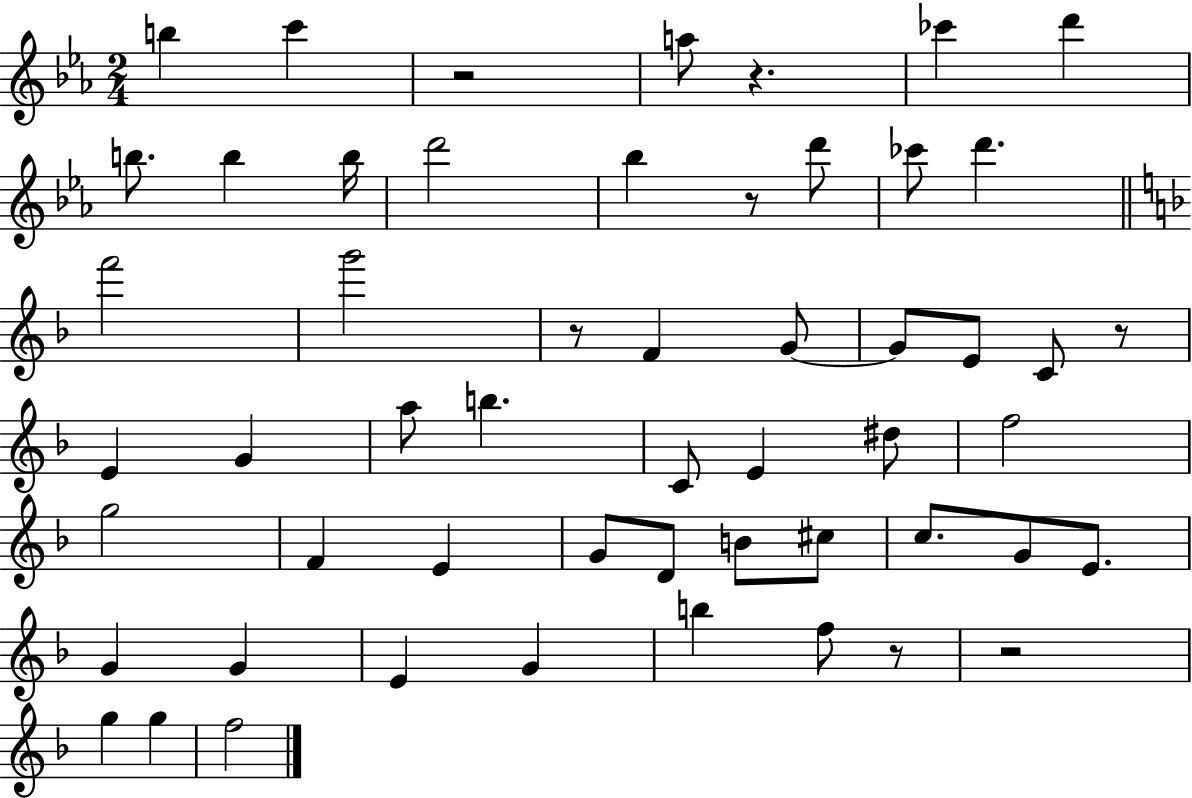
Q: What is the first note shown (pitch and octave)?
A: B5